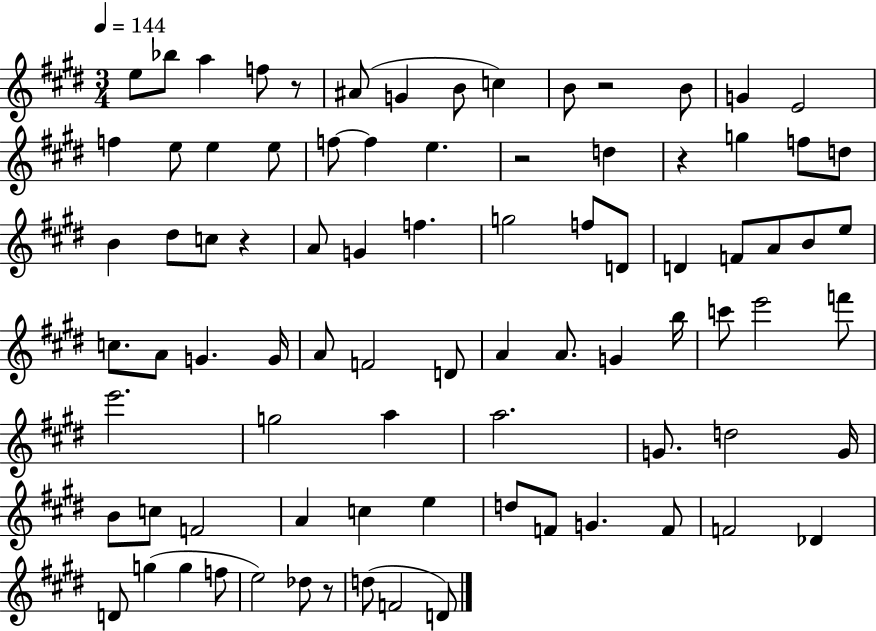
{
  \clef treble
  \numericTimeSignature
  \time 3/4
  \key e \major
  \tempo 4 = 144
  e''8 bes''8 a''4 f''8 r8 | ais'8( g'4 b'8 c''4) | b'8 r2 b'8 | g'4 e'2 | \break f''4 e''8 e''4 e''8 | f''8~ f''4 e''4. | r2 d''4 | r4 g''4 f''8 d''8 | \break b'4 dis''8 c''8 r4 | a'8 g'4 f''4. | g''2 f''8 d'8 | d'4 f'8 a'8 b'8 e''8 | \break c''8. a'8 g'4. g'16 | a'8 f'2 d'8 | a'4 a'8. g'4 b''16 | c'''8 e'''2 f'''8 | \break e'''2. | g''2 a''4 | a''2. | g'8. d''2 g'16 | \break b'8 c''8 f'2 | a'4 c''4 e''4 | d''8 f'8 g'4. f'8 | f'2 des'4 | \break d'8 g''4( g''4 f''8 | e''2) des''8 r8 | d''8( f'2 d'8) | \bar "|."
}